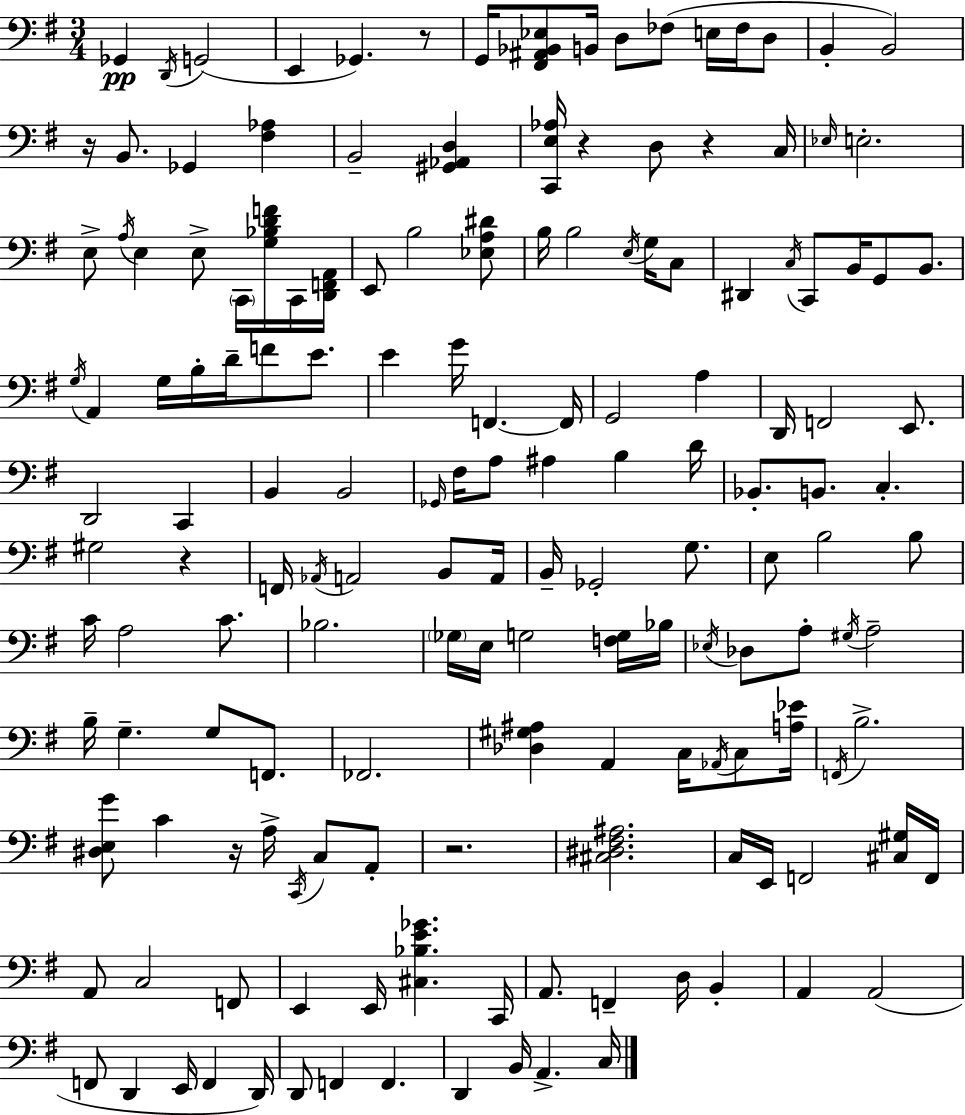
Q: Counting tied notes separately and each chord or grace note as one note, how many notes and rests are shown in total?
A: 159